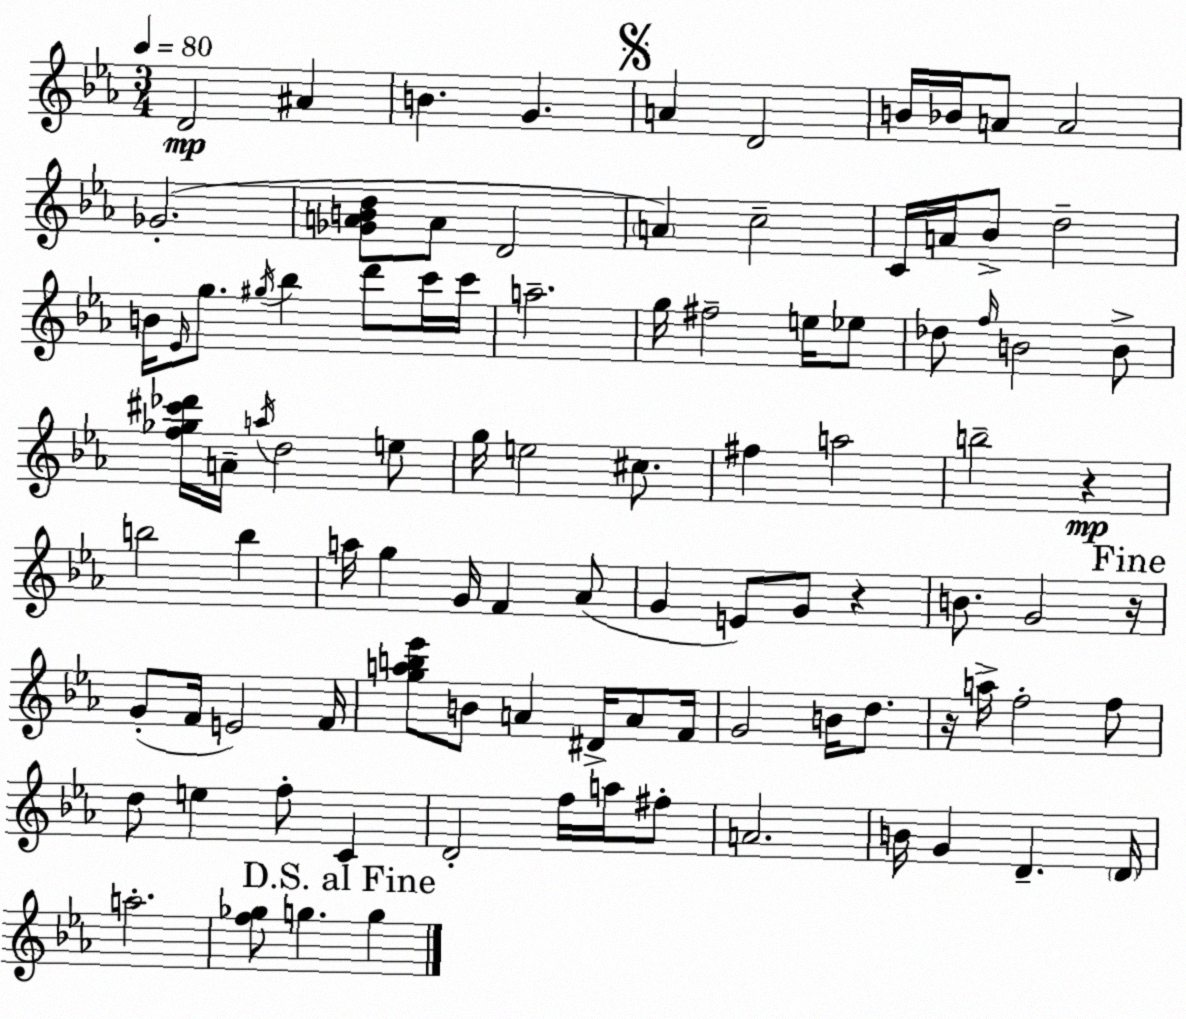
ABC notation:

X:1
T:
M:3/4
L:1/8
Q:1/4=80
K:Cm
!mp!D4 ^A2 | =B3 G3 !segno!| =A2 D4 | =B/2 _B/2 =A =A4 |
(._G6 | [_G=A=Bd] =A D4 | =A2) !tenuto!c4 | C/2 =A/2 !accent!B !tenuto!d4 |
=B/2 {E/2} g3/2 {/^g/2} _b2 d' c'/2 c'/2 | !tenuto!=a6 | g/2 !tenuto!^f4 =e/2 _e | _d {f/2} =B4 !accent!=B |
[f_g^c'_d']/2 !tenuto!=A/2 {/=a/2} =d4 =e | g/2 =e4 ^c3/2 | ^f2 =a4 | !tenuto!=b4 !mp!z2 |
=b4 =b2 | =a/2 g2 G/2 F2 (_A | G2 =E) G z2 | =B3/2 G4 z/2 "^Fine"|
(.G F/2 =E4) F/2 | [g=a=be'] =B =A2 !accent!^D/2 =A F/2 | G4 =B/2 d3/2 | z/2 !accent!=a/2 .f4 f |
d =e2 .f C2 | .D4 f/2 =a/2 .^f | =A6 | =B/2 G2 !tenuto!D3 D/2 |
.=a6 | [f_g] =g3 =g2 "^D.S. al Fine"|]